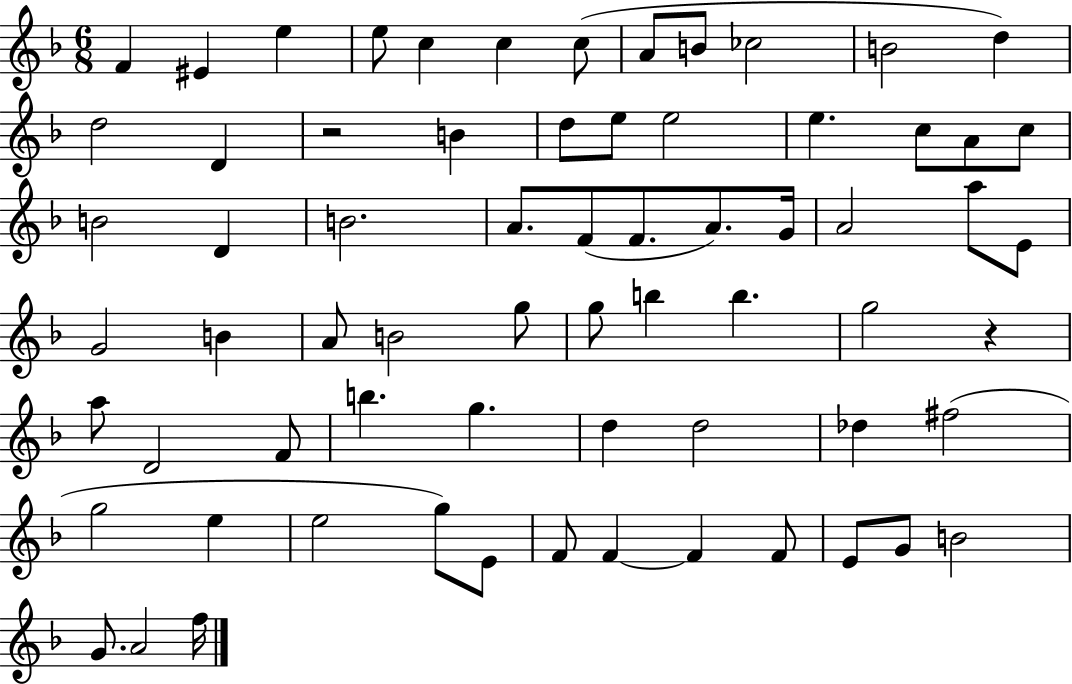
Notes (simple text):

F4/q E#4/q E5/q E5/e C5/q C5/q C5/e A4/e B4/e Cb5/h B4/h D5/q D5/h D4/q R/h B4/q D5/e E5/e E5/h E5/q. C5/e A4/e C5/e B4/h D4/q B4/h. A4/e. F4/e F4/e. A4/e. G4/s A4/h A5/e E4/e G4/h B4/q A4/e B4/h G5/e G5/e B5/q B5/q. G5/h R/q A5/e D4/h F4/e B5/q. G5/q. D5/q D5/h Db5/q F#5/h G5/h E5/q E5/h G5/e E4/e F4/e F4/q F4/q F4/e E4/e G4/e B4/h G4/e. A4/h F5/s